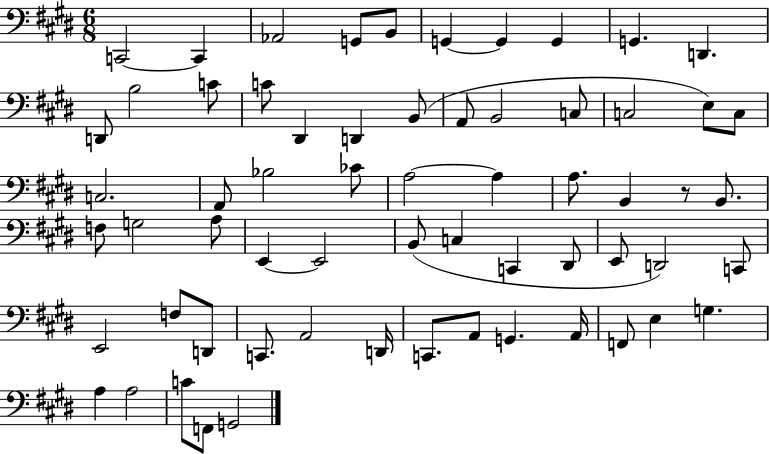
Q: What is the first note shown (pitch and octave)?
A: C2